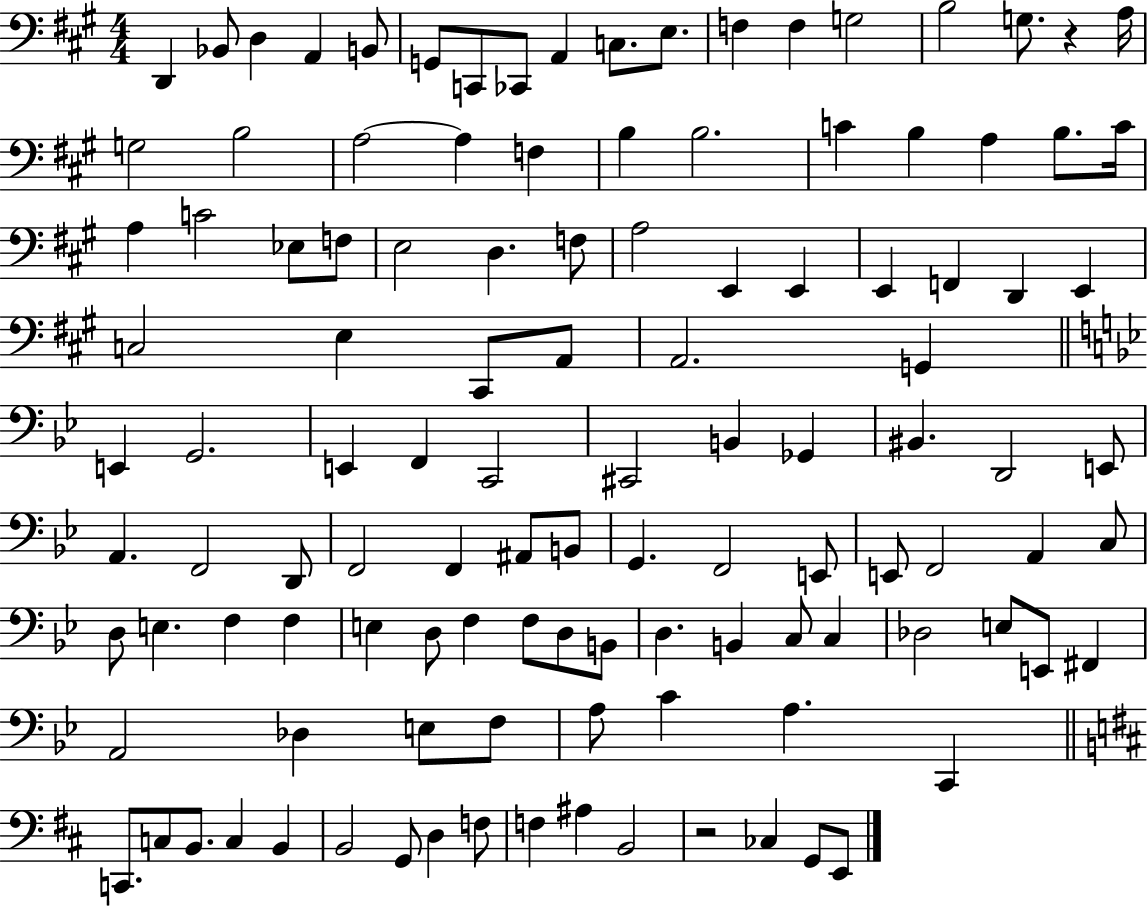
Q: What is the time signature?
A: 4/4